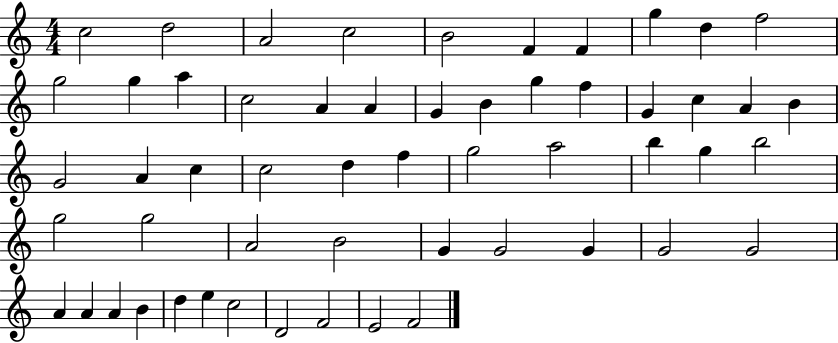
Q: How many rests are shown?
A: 0